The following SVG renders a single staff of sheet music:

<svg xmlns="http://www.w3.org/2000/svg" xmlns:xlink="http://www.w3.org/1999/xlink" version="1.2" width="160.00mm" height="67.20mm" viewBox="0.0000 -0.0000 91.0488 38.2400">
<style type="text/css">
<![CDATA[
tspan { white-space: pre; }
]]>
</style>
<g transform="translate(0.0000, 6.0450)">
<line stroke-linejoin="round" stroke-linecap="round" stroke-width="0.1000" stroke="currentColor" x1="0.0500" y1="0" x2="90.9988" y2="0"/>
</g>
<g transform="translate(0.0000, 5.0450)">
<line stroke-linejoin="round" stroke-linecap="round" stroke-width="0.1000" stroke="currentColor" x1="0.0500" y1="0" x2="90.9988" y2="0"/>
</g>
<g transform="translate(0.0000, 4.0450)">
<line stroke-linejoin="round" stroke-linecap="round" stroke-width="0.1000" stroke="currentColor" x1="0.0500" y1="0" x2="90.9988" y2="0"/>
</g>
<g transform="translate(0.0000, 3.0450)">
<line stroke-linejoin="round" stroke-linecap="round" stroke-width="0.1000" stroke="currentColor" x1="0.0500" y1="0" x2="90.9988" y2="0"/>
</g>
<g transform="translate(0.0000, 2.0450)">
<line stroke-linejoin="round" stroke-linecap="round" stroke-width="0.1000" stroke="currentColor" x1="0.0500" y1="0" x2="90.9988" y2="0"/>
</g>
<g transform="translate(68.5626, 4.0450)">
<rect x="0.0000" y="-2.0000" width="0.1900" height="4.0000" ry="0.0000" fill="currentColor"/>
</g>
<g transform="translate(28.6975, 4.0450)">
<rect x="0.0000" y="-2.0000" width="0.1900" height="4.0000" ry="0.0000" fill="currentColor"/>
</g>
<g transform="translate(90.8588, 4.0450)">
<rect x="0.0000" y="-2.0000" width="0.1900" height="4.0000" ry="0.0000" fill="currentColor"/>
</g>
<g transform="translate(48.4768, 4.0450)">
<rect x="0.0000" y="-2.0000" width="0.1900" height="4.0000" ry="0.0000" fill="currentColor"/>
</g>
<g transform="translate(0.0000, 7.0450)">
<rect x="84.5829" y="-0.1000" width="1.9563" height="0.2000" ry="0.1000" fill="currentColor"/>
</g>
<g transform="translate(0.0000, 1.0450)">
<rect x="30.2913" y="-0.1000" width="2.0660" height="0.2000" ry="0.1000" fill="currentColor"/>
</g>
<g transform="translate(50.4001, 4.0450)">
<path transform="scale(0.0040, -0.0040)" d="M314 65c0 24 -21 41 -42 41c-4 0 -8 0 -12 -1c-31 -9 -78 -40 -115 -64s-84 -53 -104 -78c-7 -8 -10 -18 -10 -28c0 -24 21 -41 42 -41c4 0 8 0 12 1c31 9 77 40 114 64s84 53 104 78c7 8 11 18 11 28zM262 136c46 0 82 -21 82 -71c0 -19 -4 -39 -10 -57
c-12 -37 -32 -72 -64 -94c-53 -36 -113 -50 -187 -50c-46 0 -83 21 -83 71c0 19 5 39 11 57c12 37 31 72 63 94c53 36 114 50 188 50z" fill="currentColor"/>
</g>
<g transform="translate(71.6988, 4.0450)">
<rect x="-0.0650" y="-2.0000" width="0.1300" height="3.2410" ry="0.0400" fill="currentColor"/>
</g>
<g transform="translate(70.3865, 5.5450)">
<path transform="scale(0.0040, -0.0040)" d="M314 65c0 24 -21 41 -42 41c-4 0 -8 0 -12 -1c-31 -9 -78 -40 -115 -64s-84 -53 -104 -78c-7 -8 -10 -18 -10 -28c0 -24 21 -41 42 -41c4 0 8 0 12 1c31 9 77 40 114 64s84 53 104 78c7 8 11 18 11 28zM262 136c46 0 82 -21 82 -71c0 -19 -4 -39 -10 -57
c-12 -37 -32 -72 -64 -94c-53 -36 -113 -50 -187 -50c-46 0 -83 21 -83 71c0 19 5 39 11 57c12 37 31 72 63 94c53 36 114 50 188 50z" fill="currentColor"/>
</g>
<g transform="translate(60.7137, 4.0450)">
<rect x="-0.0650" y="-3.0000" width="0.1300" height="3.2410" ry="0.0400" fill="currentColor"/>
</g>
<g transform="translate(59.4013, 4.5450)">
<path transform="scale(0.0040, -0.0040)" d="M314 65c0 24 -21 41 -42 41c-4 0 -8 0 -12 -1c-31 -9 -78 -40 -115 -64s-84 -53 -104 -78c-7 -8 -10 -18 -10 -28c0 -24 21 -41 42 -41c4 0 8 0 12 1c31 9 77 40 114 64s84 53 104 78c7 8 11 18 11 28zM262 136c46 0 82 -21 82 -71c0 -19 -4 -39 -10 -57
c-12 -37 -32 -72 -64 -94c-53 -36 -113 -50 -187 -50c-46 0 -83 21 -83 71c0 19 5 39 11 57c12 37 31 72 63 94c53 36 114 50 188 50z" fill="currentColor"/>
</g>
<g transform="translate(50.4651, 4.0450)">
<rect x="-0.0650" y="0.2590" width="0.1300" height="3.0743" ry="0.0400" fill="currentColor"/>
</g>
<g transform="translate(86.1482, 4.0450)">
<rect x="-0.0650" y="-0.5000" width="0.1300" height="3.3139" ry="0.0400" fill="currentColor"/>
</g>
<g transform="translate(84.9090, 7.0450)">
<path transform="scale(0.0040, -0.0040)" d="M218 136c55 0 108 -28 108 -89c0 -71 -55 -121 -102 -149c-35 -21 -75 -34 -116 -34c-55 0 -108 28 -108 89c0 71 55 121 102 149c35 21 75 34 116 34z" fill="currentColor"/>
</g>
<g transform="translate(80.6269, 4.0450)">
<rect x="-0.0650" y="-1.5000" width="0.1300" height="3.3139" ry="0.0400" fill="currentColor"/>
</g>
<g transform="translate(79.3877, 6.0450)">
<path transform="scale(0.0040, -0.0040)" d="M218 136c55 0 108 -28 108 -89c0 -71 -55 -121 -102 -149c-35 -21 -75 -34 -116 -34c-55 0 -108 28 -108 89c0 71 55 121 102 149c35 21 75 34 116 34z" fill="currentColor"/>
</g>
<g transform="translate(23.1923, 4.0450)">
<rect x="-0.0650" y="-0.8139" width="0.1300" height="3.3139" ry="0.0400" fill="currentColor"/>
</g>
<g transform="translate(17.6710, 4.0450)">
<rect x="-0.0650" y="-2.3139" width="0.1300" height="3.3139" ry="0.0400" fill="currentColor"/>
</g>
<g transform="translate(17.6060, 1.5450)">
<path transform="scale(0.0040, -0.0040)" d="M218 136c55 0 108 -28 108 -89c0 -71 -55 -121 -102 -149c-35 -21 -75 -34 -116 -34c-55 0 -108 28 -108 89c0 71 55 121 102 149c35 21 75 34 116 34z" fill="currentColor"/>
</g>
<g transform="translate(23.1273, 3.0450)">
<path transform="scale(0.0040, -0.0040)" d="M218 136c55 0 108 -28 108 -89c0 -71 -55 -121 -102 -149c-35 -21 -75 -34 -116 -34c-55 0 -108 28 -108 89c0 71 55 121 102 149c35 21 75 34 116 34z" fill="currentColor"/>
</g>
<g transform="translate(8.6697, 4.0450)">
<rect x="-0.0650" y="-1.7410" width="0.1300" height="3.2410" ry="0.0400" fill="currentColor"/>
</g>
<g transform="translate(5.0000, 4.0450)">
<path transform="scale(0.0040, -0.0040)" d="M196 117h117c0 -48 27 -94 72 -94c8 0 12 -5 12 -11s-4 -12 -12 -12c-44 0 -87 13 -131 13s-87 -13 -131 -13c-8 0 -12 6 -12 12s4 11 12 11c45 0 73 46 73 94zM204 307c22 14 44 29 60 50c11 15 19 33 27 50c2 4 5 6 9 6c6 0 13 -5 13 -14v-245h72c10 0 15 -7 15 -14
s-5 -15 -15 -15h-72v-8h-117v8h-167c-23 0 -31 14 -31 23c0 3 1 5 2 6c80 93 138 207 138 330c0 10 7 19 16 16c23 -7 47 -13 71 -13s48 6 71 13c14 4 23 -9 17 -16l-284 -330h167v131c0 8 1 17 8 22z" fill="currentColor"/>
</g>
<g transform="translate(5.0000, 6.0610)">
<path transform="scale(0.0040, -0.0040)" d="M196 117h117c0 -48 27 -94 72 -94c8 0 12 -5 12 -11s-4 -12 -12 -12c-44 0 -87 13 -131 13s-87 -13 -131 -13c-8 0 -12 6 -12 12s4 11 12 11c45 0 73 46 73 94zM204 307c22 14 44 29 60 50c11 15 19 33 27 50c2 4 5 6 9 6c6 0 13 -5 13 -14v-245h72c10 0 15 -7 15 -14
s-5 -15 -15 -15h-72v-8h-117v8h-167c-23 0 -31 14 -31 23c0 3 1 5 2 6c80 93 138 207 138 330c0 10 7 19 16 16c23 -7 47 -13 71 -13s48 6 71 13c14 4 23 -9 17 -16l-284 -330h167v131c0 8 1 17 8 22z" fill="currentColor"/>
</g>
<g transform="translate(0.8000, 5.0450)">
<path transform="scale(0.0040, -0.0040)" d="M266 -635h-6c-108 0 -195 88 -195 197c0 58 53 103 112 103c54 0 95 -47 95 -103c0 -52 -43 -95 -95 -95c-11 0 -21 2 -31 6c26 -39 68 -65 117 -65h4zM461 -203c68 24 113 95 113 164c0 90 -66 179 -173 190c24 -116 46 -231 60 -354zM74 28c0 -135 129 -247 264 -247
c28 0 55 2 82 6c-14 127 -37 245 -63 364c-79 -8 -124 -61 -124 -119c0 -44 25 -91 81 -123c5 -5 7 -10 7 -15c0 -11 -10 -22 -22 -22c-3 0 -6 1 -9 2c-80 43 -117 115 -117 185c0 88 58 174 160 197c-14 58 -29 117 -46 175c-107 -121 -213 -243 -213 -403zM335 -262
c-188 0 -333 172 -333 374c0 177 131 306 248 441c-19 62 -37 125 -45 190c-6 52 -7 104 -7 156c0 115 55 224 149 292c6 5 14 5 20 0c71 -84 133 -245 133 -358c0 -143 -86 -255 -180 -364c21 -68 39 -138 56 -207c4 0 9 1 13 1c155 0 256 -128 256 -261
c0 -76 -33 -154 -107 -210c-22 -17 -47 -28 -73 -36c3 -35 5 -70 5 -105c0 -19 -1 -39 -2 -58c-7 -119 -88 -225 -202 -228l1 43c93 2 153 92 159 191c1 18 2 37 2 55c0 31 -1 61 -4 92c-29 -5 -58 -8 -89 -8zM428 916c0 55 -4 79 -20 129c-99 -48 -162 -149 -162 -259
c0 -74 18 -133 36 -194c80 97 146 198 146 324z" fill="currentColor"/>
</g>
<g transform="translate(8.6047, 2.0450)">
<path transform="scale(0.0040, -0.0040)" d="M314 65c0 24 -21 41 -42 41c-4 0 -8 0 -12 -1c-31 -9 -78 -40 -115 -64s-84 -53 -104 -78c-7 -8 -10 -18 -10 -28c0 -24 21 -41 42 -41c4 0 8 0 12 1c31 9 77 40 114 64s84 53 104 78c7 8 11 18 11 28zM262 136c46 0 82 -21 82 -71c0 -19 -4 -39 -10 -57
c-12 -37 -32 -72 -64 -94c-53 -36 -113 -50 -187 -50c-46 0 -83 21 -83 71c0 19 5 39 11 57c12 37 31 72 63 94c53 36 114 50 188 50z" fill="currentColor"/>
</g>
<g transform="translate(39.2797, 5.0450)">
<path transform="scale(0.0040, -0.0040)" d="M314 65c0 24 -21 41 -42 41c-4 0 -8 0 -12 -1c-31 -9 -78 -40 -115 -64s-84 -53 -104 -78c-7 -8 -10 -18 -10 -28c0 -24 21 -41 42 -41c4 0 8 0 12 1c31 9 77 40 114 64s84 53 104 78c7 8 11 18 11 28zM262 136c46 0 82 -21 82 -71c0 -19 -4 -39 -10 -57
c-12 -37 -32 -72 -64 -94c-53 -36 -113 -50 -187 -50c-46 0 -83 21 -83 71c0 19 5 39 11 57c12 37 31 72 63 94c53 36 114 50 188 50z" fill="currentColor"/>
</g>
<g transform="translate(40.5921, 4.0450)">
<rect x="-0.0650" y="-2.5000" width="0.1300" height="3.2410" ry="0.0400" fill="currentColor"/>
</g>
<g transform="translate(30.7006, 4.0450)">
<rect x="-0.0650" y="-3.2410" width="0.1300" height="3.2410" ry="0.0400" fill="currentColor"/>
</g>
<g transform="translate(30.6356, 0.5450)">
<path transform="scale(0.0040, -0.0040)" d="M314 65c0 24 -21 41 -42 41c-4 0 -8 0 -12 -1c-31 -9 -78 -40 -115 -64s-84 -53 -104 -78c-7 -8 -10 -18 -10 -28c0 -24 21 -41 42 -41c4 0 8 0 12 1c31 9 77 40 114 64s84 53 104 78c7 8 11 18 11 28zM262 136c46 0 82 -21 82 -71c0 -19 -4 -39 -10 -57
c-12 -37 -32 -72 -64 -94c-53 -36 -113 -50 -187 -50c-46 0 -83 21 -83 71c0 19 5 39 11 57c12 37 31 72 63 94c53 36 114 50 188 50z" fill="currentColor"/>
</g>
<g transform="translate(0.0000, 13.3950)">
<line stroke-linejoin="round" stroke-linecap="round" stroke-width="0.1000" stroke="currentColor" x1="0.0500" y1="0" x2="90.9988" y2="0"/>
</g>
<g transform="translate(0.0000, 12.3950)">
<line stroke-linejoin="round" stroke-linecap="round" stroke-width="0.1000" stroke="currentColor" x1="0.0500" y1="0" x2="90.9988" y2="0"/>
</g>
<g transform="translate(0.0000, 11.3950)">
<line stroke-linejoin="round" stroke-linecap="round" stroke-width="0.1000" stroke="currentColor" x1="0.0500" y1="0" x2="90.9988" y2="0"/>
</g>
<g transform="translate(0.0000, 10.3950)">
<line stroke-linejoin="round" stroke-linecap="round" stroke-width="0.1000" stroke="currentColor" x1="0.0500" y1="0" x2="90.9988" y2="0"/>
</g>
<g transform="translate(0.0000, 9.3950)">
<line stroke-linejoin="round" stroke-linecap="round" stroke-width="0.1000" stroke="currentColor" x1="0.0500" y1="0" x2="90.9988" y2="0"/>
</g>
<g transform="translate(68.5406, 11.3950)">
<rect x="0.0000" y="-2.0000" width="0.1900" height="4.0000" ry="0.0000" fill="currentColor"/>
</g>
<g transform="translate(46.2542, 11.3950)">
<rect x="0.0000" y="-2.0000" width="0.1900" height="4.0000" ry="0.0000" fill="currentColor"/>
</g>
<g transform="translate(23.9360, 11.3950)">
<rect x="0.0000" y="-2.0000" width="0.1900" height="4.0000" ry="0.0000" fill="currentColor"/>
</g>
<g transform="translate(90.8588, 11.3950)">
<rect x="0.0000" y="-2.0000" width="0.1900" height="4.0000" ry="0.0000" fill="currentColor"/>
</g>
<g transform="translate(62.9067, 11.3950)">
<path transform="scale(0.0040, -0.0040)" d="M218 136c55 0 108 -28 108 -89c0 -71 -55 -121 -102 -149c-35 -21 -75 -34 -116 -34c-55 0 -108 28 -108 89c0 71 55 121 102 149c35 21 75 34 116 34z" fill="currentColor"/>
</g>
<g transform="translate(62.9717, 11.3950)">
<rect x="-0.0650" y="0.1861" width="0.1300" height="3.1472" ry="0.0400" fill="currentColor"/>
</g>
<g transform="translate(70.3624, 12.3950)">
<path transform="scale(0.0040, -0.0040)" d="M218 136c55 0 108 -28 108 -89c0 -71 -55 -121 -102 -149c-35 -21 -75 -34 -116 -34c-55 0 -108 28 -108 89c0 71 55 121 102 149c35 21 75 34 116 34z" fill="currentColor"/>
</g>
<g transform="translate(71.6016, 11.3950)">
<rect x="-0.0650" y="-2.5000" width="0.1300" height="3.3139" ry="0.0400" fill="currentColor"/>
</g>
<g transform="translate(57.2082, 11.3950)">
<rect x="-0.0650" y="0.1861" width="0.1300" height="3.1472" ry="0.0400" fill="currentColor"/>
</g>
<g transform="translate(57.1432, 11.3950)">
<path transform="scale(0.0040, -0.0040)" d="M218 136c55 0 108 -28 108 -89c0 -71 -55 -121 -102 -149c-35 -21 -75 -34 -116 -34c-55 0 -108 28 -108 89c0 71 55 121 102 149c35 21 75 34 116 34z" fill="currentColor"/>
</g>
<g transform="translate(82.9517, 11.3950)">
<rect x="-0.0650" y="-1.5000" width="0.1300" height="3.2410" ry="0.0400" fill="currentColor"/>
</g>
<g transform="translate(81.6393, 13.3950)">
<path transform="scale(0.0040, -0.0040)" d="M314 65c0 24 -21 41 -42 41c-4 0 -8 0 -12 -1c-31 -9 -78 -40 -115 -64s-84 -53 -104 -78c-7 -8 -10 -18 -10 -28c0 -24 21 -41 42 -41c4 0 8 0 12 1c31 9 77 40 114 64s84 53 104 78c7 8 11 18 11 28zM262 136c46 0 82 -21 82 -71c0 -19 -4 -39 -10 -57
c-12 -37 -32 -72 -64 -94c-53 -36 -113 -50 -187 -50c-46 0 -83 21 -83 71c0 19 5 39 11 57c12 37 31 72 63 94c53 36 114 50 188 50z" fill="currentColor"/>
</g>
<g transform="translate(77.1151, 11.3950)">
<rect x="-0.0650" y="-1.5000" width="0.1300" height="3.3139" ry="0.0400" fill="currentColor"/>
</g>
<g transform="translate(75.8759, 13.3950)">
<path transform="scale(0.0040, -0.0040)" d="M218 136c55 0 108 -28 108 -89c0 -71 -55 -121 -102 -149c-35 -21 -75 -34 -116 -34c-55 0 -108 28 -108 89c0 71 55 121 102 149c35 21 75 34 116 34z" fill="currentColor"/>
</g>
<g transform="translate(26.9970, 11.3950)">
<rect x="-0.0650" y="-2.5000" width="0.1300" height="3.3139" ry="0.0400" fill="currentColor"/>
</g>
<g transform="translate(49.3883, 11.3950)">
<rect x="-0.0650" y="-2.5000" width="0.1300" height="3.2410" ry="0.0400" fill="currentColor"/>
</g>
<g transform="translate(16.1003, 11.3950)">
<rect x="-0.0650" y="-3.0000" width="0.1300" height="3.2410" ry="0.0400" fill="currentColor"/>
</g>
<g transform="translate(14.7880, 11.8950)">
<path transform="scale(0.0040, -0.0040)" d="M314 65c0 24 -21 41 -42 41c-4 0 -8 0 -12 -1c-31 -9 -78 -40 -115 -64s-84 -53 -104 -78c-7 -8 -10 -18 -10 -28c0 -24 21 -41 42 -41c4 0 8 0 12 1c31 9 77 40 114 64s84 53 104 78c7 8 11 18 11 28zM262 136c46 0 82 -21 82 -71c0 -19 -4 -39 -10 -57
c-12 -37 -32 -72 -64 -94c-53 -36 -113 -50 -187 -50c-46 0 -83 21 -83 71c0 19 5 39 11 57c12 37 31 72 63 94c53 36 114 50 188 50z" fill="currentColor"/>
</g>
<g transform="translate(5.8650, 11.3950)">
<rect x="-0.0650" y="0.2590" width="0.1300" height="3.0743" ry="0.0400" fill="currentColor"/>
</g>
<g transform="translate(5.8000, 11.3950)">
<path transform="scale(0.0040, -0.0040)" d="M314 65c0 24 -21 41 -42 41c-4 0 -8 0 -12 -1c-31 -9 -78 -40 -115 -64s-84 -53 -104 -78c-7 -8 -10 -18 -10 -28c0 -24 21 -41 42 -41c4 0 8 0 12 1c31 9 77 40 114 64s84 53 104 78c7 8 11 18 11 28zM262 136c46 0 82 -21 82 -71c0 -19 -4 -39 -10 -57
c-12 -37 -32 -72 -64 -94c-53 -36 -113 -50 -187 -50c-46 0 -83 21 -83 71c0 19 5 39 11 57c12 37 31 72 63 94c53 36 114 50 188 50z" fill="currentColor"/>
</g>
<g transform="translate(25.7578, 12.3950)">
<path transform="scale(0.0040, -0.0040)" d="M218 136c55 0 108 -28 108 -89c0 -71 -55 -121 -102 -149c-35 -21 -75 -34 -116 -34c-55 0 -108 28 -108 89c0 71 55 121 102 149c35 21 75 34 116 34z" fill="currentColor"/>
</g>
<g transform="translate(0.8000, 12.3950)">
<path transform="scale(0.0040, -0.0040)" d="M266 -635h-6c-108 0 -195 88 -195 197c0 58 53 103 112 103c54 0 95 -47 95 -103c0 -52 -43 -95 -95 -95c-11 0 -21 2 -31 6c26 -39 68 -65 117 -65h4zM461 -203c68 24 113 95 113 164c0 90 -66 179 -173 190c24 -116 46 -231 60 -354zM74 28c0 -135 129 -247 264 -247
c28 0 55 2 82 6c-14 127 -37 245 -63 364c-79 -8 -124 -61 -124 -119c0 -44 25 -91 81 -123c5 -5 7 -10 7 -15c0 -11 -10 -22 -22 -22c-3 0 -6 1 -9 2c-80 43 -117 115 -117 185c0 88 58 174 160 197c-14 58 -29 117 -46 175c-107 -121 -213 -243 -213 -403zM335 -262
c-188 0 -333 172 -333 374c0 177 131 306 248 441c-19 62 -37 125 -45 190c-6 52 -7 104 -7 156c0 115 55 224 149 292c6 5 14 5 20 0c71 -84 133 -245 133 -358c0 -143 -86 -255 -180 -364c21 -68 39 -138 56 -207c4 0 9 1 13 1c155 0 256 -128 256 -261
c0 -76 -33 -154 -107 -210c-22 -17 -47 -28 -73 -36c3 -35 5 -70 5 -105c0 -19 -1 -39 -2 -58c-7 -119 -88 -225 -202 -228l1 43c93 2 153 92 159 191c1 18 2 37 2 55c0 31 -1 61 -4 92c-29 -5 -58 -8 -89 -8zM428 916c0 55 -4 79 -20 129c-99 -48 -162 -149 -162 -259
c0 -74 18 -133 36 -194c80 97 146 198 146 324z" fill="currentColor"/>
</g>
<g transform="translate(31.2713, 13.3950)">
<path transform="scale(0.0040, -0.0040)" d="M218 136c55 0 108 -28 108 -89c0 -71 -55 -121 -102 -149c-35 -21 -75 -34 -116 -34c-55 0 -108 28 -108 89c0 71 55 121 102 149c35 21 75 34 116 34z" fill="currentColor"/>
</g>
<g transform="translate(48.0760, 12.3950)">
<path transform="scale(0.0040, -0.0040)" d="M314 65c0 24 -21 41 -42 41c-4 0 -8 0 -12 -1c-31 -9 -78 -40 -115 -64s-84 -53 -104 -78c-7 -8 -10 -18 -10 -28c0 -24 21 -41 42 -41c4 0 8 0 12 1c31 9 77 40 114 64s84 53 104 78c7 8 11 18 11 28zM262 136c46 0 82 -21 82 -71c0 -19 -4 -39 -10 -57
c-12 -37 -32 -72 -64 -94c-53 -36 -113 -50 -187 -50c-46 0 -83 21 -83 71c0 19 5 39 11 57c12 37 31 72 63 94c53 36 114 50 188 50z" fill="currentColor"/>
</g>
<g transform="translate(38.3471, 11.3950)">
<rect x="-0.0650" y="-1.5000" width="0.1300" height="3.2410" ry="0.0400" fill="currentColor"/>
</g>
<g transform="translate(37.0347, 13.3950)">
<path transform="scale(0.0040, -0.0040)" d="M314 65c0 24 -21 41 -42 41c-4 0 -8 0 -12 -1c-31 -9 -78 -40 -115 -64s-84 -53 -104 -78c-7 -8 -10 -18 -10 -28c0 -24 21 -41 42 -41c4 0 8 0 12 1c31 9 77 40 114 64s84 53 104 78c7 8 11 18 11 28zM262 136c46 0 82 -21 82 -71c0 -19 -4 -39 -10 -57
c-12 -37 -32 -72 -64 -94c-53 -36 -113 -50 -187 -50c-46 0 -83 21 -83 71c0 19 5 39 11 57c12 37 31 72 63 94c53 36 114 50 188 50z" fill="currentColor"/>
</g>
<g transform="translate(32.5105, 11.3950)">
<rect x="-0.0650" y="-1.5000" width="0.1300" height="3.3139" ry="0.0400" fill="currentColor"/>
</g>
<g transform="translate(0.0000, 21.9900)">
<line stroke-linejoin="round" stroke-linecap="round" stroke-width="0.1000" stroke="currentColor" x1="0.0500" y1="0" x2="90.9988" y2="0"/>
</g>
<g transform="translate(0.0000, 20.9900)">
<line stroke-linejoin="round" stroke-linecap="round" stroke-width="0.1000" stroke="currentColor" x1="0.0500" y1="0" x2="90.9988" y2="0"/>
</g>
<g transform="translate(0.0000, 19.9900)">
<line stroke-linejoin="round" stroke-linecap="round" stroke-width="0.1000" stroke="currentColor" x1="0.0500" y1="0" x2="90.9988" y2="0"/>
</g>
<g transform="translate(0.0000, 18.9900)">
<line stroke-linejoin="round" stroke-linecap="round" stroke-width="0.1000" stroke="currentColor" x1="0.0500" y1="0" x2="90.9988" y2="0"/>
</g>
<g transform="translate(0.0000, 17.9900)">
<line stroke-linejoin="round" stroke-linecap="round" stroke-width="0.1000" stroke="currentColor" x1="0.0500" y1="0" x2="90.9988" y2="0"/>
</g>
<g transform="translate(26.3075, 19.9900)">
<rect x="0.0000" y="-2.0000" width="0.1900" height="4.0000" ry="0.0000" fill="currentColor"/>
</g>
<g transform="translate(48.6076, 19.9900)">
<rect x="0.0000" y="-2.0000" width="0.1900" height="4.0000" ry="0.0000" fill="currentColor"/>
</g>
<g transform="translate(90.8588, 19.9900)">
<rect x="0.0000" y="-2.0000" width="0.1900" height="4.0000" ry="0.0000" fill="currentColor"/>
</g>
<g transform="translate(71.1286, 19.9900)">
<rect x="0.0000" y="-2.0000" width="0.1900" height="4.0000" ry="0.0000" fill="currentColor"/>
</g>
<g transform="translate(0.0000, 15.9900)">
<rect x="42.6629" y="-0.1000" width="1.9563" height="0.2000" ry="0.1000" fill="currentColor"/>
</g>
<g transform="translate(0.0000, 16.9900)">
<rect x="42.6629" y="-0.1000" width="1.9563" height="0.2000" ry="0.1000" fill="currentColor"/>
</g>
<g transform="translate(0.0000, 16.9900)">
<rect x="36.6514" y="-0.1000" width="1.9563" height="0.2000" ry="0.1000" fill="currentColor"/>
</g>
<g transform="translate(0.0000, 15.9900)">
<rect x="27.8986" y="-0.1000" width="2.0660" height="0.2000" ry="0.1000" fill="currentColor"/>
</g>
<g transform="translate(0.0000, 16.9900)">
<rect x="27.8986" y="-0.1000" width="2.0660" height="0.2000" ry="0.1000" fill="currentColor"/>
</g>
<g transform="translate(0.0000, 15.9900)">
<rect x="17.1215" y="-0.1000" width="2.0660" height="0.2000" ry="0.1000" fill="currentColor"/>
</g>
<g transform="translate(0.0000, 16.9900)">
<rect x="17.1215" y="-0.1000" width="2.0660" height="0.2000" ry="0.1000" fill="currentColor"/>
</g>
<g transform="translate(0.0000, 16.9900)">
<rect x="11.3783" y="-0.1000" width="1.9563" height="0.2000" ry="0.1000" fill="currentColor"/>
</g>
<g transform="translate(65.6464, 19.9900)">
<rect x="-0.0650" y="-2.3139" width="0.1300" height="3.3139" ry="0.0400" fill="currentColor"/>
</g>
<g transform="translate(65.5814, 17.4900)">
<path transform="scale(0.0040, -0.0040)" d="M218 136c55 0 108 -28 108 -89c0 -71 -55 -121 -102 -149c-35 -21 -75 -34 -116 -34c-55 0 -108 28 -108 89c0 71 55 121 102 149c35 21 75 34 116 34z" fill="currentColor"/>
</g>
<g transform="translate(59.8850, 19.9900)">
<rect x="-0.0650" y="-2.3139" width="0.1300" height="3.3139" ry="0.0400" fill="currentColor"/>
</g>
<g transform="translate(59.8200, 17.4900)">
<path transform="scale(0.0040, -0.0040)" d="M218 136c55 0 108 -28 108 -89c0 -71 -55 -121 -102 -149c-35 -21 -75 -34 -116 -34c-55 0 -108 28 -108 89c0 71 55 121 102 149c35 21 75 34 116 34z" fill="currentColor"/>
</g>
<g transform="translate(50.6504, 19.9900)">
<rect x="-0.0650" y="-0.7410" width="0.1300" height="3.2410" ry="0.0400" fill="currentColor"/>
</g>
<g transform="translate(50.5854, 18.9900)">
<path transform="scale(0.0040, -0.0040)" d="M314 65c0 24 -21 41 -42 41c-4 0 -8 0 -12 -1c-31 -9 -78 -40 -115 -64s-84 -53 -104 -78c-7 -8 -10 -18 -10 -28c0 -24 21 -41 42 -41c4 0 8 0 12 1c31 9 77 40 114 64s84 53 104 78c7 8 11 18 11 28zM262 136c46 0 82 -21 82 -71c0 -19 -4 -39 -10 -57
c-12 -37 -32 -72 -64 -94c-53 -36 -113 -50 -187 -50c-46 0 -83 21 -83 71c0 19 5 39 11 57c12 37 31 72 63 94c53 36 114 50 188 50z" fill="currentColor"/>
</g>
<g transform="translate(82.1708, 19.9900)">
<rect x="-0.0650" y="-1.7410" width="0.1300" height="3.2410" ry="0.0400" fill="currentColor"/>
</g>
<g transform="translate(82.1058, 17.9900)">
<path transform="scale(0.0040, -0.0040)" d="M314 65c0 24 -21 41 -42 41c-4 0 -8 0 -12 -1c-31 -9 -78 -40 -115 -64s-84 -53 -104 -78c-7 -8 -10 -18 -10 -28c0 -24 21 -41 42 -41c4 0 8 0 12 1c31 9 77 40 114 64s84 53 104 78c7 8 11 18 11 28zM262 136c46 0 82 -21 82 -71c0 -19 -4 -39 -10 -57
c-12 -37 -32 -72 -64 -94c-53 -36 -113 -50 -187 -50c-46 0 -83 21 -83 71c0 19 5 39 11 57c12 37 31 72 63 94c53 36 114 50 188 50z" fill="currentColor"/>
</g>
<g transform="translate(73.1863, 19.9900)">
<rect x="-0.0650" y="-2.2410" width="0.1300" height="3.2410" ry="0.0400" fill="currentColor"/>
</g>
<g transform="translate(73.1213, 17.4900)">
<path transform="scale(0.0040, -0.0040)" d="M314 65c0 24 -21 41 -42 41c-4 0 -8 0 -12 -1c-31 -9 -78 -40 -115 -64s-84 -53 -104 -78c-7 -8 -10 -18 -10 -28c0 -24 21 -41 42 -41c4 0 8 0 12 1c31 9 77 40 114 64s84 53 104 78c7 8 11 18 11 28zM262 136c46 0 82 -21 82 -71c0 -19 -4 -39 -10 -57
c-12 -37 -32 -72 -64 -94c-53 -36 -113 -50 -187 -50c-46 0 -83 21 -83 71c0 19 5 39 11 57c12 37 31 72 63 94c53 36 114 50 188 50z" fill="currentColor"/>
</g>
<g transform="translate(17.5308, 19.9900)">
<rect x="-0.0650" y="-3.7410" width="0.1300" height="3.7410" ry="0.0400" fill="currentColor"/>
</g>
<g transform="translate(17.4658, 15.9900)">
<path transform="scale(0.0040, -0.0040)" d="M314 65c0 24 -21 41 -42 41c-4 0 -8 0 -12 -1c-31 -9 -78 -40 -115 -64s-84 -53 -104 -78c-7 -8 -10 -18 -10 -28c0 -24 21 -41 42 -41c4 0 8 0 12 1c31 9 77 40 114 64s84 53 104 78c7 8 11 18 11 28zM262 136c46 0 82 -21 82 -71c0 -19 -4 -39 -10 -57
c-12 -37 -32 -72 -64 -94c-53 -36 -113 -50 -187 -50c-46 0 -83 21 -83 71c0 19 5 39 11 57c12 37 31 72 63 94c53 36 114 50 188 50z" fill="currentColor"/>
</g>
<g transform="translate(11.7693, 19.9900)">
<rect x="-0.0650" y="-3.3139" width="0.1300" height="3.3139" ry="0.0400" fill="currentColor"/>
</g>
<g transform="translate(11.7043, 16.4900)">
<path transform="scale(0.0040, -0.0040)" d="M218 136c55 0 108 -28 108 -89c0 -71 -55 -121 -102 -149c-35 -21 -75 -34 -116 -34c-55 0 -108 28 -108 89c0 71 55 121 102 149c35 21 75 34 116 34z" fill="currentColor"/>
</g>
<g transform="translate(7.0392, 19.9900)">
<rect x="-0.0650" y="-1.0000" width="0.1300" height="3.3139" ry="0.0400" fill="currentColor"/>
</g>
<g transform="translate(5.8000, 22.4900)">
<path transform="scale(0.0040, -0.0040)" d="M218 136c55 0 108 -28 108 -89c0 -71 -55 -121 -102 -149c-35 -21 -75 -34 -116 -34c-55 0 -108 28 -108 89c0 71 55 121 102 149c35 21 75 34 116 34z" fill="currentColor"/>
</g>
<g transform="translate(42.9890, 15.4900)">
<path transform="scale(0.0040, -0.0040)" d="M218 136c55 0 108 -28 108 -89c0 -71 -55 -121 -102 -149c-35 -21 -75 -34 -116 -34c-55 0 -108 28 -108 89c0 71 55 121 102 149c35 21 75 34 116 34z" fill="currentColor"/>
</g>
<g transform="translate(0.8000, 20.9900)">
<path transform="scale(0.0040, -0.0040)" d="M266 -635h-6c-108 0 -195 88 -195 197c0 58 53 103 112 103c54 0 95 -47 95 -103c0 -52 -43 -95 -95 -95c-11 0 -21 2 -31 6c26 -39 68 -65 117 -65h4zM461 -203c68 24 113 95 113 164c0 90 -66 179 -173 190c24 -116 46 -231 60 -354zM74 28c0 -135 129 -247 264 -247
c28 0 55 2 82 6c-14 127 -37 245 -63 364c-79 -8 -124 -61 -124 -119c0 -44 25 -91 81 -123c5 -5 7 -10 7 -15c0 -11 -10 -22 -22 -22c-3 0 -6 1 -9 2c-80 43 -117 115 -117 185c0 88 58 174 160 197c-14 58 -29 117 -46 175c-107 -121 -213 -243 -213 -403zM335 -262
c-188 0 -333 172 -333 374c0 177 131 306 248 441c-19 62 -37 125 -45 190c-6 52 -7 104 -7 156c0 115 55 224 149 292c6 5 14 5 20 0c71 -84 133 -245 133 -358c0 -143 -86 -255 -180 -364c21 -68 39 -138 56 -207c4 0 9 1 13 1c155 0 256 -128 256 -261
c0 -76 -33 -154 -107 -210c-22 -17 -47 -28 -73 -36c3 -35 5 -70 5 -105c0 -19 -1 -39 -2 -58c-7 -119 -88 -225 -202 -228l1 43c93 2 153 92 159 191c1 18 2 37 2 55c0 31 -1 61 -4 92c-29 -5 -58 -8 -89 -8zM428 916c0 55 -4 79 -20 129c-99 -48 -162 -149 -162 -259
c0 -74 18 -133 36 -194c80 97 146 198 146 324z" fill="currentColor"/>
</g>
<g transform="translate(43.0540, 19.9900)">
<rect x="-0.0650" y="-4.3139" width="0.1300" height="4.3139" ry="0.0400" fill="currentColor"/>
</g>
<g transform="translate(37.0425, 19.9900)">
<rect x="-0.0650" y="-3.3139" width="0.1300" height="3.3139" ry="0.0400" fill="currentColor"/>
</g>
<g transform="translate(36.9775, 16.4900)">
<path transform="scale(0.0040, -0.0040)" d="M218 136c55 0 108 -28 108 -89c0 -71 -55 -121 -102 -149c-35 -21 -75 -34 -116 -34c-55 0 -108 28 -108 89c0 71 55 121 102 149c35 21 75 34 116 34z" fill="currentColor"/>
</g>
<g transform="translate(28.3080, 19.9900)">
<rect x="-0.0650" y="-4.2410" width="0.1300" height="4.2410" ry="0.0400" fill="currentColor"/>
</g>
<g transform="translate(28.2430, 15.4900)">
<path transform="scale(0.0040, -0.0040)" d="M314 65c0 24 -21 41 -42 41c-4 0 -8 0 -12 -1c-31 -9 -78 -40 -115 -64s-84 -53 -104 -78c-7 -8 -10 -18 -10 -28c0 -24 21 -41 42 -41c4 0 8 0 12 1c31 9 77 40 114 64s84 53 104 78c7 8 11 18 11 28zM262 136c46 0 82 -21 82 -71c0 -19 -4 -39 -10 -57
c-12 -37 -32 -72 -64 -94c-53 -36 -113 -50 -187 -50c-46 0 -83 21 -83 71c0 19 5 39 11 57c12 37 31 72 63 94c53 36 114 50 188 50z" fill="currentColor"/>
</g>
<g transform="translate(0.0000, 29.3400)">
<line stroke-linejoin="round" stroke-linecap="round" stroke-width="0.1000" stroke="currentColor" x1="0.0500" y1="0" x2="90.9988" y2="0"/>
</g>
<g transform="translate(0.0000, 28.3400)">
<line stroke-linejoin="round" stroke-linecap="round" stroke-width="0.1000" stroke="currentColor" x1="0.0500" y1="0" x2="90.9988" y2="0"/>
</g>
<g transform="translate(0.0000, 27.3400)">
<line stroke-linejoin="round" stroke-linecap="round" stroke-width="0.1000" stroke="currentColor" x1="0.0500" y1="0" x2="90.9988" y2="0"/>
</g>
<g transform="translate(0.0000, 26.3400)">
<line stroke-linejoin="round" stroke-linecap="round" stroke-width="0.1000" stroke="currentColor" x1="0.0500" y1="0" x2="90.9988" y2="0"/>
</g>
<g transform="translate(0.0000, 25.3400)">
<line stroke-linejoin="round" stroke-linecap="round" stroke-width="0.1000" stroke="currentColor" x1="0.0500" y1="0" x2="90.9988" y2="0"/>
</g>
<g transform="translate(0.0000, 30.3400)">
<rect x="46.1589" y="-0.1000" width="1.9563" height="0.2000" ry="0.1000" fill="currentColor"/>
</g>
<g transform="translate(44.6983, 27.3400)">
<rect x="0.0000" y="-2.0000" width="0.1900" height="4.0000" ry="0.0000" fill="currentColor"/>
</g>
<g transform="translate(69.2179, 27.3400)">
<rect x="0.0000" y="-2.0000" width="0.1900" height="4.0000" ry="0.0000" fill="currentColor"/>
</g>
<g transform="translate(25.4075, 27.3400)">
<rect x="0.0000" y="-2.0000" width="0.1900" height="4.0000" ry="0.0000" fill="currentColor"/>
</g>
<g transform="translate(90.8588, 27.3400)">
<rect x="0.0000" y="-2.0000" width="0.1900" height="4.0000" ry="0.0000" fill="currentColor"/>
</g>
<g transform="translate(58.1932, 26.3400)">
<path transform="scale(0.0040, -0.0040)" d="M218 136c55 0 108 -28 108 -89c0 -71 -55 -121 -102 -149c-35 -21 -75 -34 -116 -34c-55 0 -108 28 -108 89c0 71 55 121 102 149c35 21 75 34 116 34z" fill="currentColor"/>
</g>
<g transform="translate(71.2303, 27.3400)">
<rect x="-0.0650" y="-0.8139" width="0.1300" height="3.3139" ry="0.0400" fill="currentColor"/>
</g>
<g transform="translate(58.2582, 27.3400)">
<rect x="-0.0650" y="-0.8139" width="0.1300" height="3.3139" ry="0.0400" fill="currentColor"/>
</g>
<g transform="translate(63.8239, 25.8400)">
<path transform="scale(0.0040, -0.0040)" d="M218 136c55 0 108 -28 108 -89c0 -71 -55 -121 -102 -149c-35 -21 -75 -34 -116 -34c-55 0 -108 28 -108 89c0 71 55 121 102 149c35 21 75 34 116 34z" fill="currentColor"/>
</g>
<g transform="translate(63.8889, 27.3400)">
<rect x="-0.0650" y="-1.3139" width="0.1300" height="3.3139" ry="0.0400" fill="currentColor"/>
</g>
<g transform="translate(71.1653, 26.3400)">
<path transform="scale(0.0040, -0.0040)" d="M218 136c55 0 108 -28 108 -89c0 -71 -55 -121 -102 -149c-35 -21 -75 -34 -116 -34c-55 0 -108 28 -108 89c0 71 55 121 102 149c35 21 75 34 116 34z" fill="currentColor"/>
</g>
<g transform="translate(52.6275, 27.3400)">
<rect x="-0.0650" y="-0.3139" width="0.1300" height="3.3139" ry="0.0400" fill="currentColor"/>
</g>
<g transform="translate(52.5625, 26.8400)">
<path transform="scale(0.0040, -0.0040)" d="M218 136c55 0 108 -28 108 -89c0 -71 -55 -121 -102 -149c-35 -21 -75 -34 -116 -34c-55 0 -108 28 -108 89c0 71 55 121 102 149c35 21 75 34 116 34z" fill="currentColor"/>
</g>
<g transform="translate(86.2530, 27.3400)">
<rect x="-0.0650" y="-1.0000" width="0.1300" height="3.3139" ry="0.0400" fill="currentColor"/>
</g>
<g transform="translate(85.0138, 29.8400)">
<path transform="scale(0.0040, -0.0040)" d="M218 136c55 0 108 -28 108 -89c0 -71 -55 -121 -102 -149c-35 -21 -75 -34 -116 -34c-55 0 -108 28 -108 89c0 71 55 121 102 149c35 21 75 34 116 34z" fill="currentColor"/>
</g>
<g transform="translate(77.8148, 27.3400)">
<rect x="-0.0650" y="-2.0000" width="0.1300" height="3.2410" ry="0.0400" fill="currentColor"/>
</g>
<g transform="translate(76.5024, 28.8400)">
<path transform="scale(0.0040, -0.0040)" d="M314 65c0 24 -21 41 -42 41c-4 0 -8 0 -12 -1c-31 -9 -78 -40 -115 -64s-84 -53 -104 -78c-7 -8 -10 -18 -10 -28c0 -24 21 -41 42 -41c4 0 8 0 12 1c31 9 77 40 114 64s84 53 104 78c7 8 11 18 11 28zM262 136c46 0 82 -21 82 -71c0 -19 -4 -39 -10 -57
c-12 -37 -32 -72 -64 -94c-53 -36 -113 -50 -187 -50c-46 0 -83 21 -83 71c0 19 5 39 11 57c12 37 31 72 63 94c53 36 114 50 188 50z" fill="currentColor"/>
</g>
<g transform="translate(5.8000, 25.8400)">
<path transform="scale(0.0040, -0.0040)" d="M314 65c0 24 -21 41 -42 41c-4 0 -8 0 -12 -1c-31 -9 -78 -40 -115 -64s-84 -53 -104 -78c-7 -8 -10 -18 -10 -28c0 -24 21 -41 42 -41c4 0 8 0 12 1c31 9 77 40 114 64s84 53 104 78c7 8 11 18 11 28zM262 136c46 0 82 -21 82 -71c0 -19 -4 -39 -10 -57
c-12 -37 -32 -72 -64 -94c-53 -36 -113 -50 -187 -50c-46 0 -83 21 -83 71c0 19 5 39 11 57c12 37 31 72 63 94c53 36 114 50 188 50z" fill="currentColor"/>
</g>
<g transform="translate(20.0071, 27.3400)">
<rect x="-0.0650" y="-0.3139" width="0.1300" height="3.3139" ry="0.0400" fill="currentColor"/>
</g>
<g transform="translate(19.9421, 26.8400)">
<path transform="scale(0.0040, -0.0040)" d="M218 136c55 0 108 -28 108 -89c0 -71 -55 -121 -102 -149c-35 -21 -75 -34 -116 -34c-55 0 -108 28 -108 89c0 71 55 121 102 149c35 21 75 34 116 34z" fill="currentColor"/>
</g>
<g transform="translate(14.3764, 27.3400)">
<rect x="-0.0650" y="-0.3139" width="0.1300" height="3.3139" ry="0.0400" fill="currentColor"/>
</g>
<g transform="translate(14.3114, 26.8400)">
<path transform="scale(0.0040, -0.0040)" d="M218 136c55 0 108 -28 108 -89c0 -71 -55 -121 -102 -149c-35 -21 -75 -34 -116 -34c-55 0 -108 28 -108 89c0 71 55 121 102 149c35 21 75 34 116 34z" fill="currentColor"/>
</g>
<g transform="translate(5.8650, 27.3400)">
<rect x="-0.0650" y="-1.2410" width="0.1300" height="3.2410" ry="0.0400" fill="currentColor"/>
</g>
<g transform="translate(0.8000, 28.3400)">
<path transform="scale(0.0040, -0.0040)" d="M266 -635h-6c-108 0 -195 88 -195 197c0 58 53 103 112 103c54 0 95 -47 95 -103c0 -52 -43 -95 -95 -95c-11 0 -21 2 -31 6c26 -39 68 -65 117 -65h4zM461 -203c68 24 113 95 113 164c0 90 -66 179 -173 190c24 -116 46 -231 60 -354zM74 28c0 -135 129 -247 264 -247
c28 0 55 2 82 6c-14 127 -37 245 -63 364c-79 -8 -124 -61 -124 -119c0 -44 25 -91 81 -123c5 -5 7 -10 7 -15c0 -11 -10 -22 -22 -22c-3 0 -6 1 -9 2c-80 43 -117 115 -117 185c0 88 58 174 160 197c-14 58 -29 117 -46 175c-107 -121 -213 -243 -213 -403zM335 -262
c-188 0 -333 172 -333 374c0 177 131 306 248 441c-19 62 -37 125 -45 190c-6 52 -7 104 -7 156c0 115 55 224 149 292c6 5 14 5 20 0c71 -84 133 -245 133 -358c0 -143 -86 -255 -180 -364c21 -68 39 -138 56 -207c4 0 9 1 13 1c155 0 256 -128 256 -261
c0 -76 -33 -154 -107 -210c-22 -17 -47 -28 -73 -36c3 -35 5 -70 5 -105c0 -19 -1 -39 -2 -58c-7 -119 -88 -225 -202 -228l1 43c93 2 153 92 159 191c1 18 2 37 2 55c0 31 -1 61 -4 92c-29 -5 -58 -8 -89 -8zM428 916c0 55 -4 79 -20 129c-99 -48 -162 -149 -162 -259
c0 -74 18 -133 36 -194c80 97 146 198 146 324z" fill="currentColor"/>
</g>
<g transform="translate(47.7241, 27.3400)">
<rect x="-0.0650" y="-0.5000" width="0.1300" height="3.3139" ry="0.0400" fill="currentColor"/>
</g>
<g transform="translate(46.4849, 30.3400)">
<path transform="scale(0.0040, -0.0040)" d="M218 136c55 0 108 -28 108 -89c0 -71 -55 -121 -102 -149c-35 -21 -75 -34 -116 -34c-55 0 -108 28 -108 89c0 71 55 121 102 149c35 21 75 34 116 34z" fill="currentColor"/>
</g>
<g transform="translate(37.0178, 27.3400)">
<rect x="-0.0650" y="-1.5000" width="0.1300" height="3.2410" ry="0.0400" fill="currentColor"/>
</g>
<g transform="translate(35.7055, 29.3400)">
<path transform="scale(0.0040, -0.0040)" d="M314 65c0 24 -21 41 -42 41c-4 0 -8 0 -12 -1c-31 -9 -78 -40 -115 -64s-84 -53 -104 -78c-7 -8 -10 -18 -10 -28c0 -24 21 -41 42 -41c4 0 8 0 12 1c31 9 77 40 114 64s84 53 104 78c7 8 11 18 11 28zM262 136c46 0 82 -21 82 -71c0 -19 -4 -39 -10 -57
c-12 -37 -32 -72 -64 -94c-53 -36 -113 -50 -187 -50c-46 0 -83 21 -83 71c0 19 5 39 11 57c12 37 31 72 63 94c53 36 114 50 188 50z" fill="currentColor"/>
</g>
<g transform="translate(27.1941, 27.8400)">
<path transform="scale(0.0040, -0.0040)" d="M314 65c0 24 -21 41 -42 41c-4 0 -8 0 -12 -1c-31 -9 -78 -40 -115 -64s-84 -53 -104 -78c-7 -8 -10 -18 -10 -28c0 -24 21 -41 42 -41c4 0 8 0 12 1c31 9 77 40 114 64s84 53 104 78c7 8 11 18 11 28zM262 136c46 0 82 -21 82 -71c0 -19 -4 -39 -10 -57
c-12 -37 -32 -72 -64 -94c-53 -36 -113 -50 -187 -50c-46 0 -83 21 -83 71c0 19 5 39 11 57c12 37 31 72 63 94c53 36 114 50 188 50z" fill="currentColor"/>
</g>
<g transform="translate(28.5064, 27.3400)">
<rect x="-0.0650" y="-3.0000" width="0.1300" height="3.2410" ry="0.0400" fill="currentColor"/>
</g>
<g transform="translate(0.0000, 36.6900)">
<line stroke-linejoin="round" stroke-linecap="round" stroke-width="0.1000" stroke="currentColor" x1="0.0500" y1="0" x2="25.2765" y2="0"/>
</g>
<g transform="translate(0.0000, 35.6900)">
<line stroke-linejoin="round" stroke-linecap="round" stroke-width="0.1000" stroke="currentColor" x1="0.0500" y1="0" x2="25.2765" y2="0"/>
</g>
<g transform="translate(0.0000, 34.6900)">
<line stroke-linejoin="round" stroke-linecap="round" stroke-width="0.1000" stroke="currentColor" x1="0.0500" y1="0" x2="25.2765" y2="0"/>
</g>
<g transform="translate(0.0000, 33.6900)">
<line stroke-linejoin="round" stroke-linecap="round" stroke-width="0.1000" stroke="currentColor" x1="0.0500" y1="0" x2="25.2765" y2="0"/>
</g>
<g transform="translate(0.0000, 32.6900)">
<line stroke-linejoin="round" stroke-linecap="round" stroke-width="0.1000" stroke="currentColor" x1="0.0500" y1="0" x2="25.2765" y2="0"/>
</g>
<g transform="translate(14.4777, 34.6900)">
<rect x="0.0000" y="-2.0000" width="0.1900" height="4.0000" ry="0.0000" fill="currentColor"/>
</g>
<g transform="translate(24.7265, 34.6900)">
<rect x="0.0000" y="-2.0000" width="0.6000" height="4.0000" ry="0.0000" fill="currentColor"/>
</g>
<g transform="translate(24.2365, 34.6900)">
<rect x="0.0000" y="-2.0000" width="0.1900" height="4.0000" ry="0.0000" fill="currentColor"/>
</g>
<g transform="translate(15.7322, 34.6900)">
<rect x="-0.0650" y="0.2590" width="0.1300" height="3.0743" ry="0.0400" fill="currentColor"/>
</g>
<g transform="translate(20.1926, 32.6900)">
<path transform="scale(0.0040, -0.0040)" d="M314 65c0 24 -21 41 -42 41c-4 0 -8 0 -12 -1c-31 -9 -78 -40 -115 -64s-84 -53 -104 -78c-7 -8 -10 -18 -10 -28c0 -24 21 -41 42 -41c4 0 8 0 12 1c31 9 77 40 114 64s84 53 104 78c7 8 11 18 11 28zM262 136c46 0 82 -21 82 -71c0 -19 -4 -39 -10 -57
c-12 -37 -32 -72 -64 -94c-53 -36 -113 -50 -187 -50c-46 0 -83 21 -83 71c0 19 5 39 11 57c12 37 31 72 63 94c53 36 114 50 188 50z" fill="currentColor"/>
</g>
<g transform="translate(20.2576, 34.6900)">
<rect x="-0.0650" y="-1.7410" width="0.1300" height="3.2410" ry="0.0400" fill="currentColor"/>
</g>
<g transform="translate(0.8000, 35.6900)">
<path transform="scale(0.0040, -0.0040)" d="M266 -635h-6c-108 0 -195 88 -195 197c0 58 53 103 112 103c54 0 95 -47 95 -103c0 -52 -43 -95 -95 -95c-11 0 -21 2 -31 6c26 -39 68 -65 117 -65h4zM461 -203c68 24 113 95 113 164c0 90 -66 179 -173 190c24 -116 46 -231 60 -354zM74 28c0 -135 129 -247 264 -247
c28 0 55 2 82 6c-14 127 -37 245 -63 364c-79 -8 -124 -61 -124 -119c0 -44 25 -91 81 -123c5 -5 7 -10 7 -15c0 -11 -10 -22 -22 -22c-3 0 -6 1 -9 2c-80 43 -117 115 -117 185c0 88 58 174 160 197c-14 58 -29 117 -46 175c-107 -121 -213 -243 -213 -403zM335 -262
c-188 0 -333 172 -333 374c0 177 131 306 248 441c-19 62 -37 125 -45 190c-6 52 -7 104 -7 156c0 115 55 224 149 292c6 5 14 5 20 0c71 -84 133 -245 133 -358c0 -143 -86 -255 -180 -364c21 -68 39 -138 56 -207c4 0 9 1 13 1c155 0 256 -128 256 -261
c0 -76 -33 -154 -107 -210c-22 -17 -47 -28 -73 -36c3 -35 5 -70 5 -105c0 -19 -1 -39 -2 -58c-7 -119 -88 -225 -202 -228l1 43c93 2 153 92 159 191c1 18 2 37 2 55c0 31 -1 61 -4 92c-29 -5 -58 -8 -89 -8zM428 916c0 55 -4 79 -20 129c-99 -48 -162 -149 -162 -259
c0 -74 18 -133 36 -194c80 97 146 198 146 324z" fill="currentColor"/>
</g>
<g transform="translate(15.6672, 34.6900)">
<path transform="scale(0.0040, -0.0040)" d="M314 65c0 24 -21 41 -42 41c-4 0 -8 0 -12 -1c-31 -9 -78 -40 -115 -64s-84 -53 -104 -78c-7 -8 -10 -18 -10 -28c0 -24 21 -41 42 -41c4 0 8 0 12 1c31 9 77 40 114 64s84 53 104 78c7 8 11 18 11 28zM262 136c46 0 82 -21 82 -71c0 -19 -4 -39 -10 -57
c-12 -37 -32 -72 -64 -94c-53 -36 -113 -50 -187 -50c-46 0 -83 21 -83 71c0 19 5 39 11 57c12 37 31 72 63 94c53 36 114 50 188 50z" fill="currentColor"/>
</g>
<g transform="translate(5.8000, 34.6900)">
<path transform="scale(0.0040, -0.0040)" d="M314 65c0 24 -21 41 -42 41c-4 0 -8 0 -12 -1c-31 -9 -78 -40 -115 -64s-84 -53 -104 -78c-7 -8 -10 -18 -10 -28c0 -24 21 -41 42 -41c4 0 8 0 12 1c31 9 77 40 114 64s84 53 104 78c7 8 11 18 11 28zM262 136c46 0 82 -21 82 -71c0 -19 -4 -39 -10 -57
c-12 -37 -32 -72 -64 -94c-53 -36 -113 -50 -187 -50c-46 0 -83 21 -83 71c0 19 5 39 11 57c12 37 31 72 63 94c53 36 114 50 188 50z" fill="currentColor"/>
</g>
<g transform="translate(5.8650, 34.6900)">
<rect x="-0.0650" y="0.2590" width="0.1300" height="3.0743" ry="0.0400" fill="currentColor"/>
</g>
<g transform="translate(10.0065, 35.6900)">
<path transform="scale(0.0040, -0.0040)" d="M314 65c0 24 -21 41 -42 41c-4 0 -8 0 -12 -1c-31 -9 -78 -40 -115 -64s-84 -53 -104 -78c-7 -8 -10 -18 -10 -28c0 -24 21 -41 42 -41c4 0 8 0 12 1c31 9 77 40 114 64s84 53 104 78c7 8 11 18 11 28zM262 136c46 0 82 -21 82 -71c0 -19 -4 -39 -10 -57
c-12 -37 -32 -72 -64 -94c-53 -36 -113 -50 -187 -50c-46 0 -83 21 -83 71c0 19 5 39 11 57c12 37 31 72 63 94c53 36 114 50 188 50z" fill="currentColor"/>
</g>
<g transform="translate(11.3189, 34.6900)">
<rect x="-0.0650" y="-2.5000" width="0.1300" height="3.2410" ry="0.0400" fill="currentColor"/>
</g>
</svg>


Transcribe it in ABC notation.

X:1
T:
M:4/4
L:1/8
K:C
f4 g2 d2 | b4 G4 | B4 A4 | F4 E2 C2 |
B4 A4 | G2 E2 E4 | G4 B2 B2 | G2 E2 E4 |
D2 b2 c'4 | d'4 b2 d'2 | d4 g2 g2 | g4 f4 |
e4 c2 c2 | A4 E4 | C2 c2 d2 e2 | d2 F4 D2 |
B4 G4 | B4 f4 |]